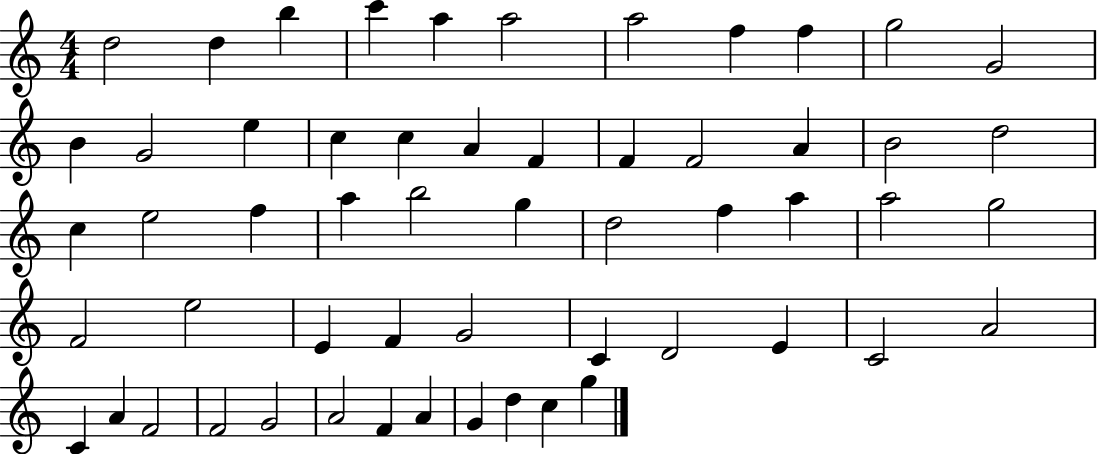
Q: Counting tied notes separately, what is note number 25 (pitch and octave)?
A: E5